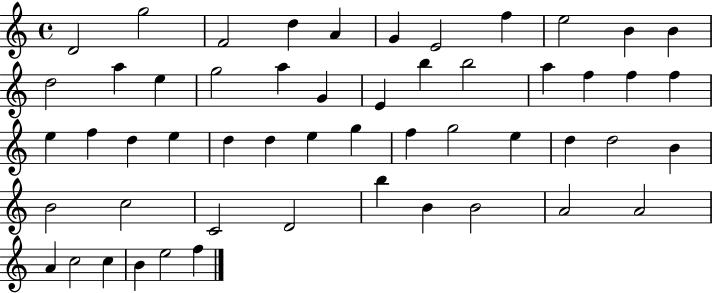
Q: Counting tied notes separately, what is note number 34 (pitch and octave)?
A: G5